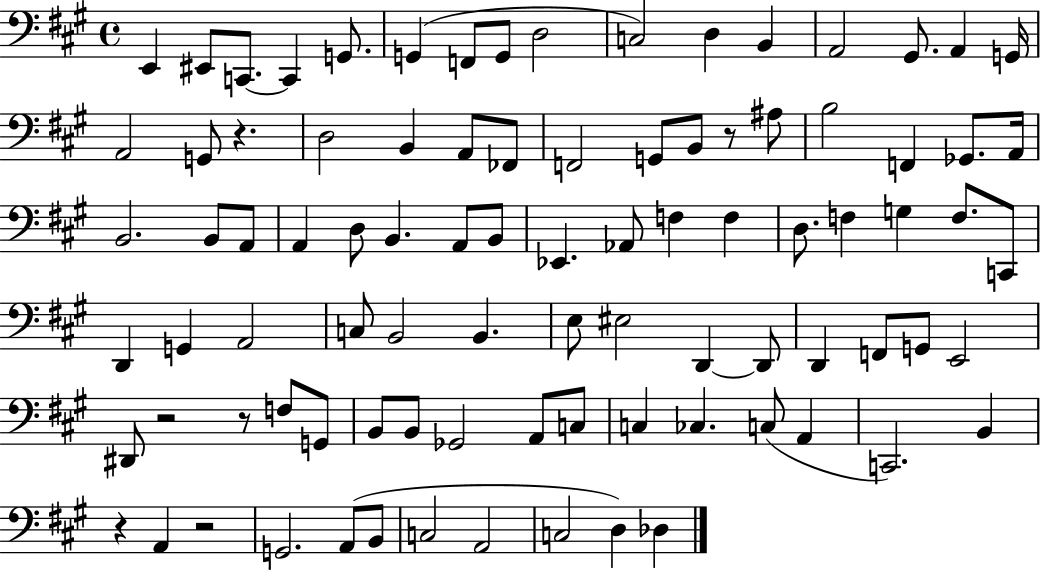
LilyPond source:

{
  \clef bass
  \time 4/4
  \defaultTimeSignature
  \key a \major
  e,4 eis,8 c,8.~ c,4 g,8. | g,4( f,8 g,8 d2 | c2) d4 b,4 | a,2 gis,8. a,4 g,16 | \break a,2 g,8 r4. | d2 b,4 a,8 fes,8 | f,2 g,8 b,8 r8 ais8 | b2 f,4 ges,8. a,16 | \break b,2. b,8 a,8 | a,4 d8 b,4. a,8 b,8 | ees,4. aes,8 f4 f4 | d8. f4 g4 f8. c,8 | \break d,4 g,4 a,2 | c8 b,2 b,4. | e8 eis2 d,4~ d,8 | d,4 f,8 g,8 e,2 | \break dis,8 r2 r8 f8 g,8 | b,8 b,8 ges,2 a,8 c8 | c4 ces4. c8( a,4 | c,2.) b,4 | \break r4 a,4 r2 | g,2. a,8( b,8 | c2 a,2 | c2 d4) des4 | \break \bar "|."
}